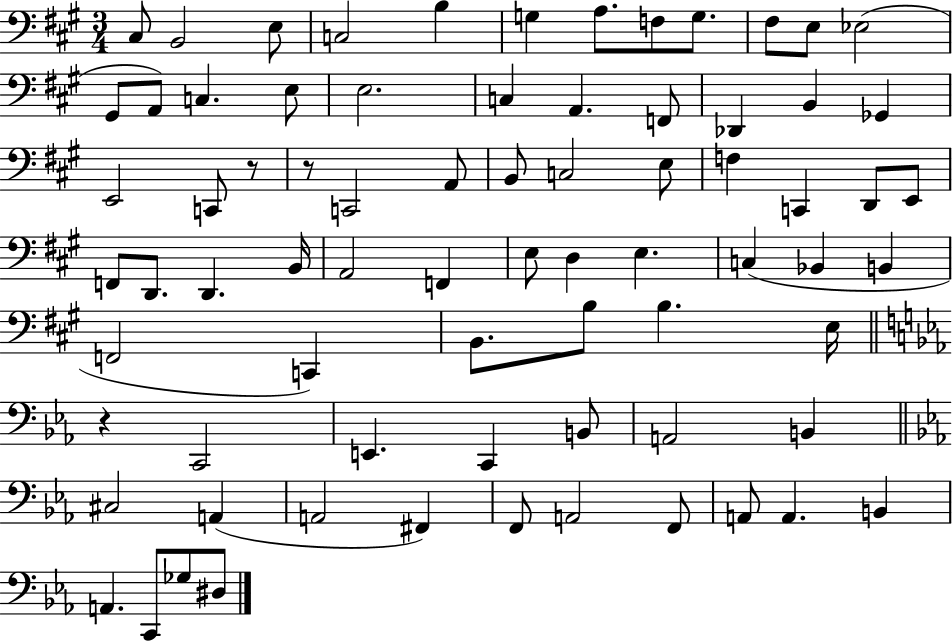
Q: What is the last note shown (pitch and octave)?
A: D#3